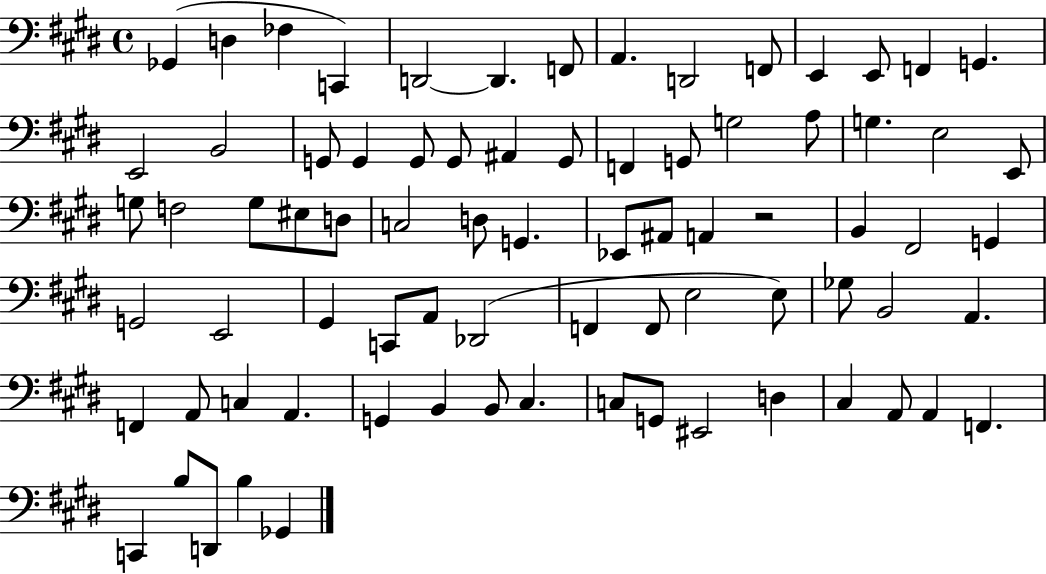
Gb2/q D3/q Fb3/q C2/q D2/h D2/q. F2/e A2/q. D2/h F2/e E2/q E2/e F2/q G2/q. E2/h B2/h G2/e G2/q G2/e G2/e A#2/q G2/e F2/q G2/e G3/h A3/e G3/q. E3/h E2/e G3/e F3/h G3/e E#3/e D3/e C3/h D3/e G2/q. Eb2/e A#2/e A2/q R/h B2/q F#2/h G2/q G2/h E2/h G#2/q C2/e A2/e Db2/h F2/q F2/e E3/h E3/e Gb3/e B2/h A2/q. F2/q A2/e C3/q A2/q. G2/q B2/q B2/e C#3/q. C3/e G2/e E#2/h D3/q C#3/q A2/e A2/q F2/q. C2/q B3/e D2/e B3/q Gb2/q